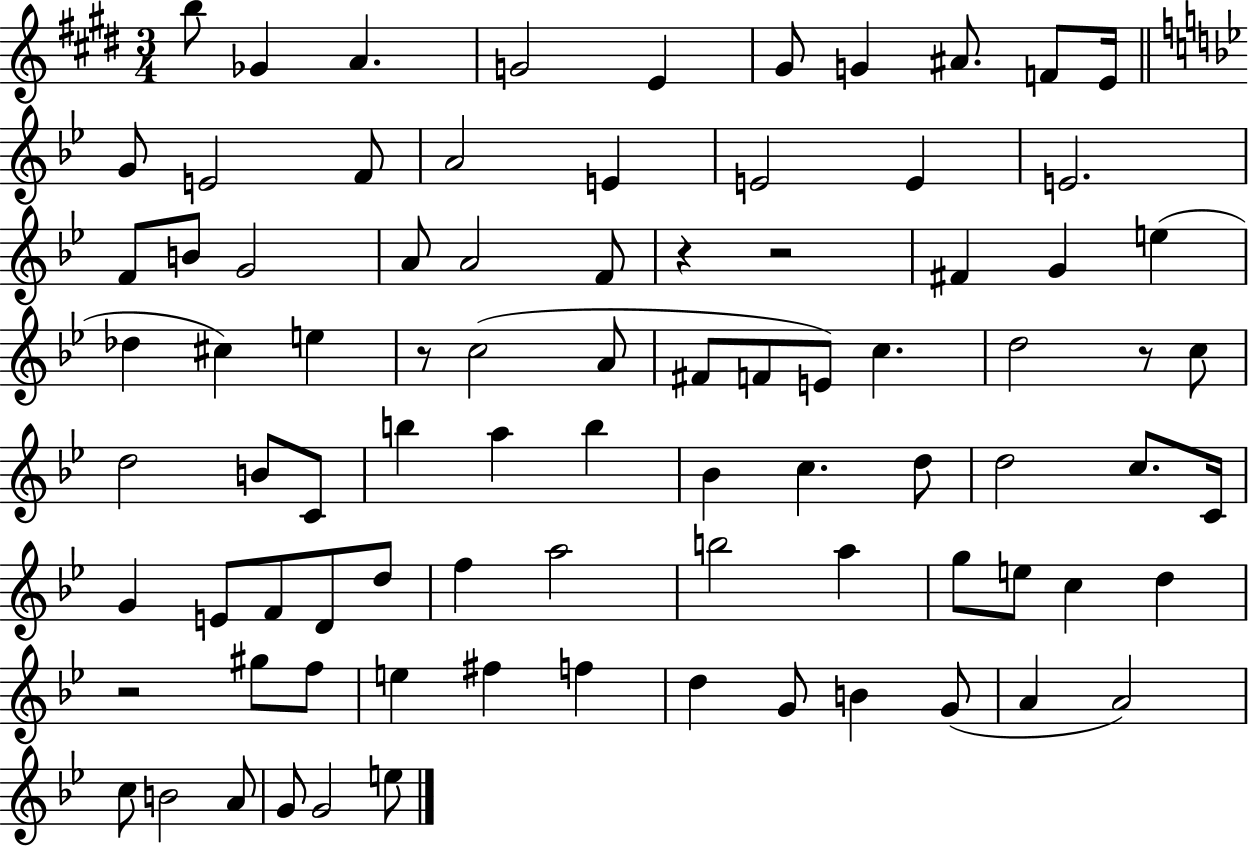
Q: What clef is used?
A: treble